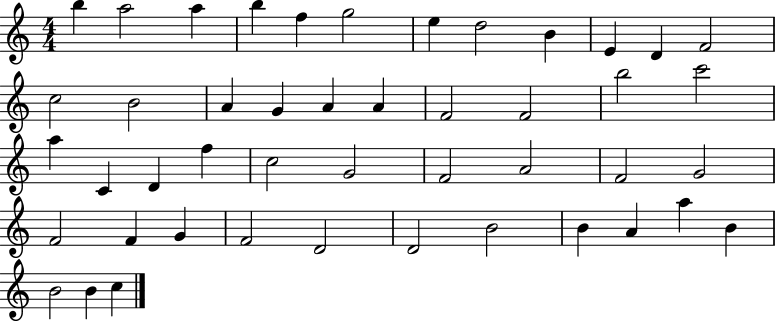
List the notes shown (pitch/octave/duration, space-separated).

B5/q A5/h A5/q B5/q F5/q G5/h E5/q D5/h B4/q E4/q D4/q F4/h C5/h B4/h A4/q G4/q A4/q A4/q F4/h F4/h B5/h C6/h A5/q C4/q D4/q F5/q C5/h G4/h F4/h A4/h F4/h G4/h F4/h F4/q G4/q F4/h D4/h D4/h B4/h B4/q A4/q A5/q B4/q B4/h B4/q C5/q